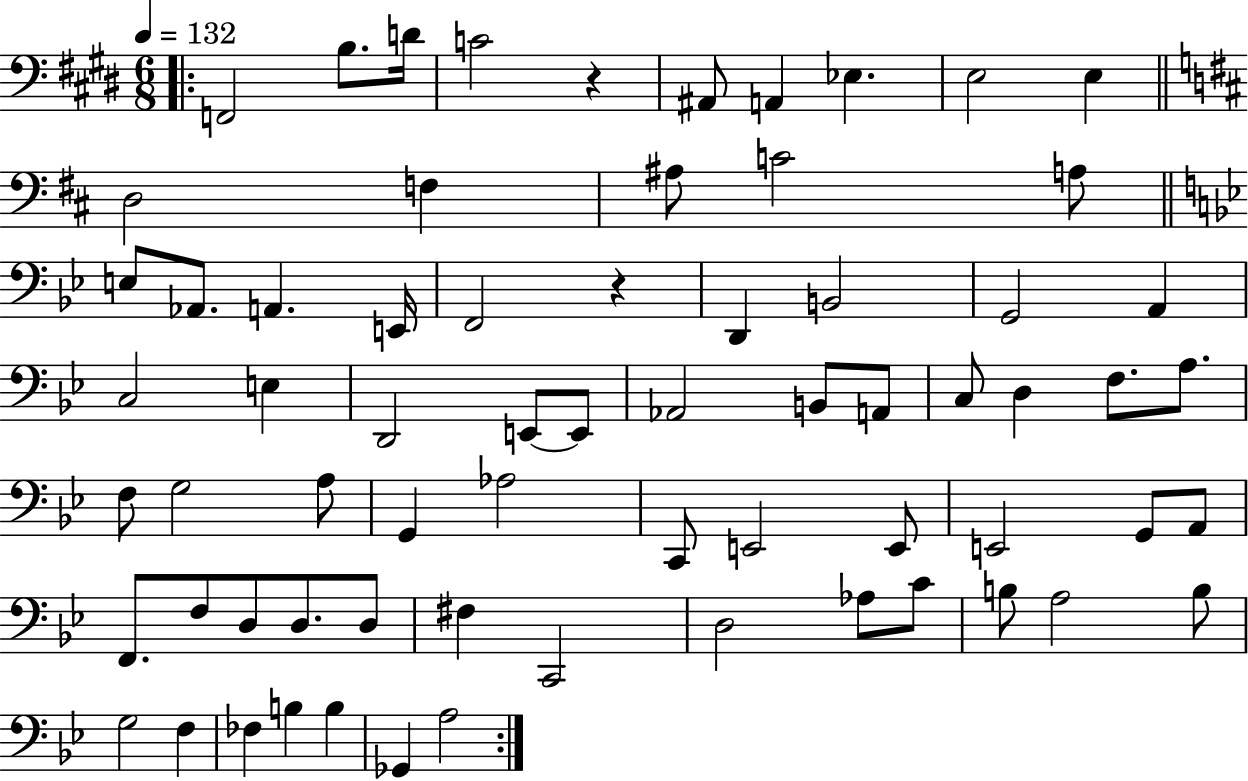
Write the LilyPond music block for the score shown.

{
  \clef bass
  \numericTimeSignature
  \time 6/8
  \key e \major
  \tempo 4 = 132
  \repeat volta 2 { \bar ".|:" f,2 b8. d'16 | c'2 r4 | ais,8 a,4 ees4. | e2 e4 | \break \bar "||" \break \key d \major d2 f4 | ais8 c'2 a8 | \bar "||" \break \key g \minor e8 aes,8. a,4. e,16 | f,2 r4 | d,4 b,2 | g,2 a,4 | \break c2 e4 | d,2 e,8~ e,8 | aes,2 b,8 a,8 | c8 d4 f8. a8. | \break f8 g2 a8 | g,4 aes2 | c,8 e,2 e,8 | e,2 g,8 a,8 | \break f,8. f8 d8 d8. d8 | fis4 c,2 | d2 aes8 c'8 | b8 a2 b8 | \break g2 f4 | fes4 b4 b4 | ges,4 a2 | }
}